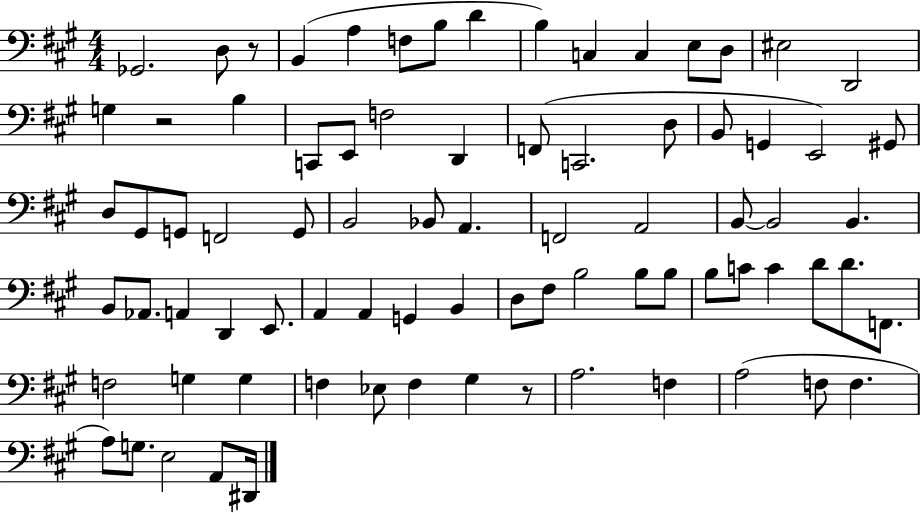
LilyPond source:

{
  \clef bass
  \numericTimeSignature
  \time 4/4
  \key a \major
  ges,2. d8 r8 | b,4( a4 f8 b8 d'4 | b4) c4 c4 e8 d8 | eis2 d,2 | \break g4 r2 b4 | c,8 e,8 f2 d,4 | f,8( c,2. d8 | b,8 g,4 e,2) gis,8 | \break d8 gis,8 g,8 f,2 g,8 | b,2 bes,8 a,4. | f,2 a,2 | b,8~ b,2 b,4. | \break b,8 aes,8. a,4 d,4 e,8. | a,4 a,4 g,4 b,4 | d8 fis8 b2 b8 b8 | b8 c'8 c'4 d'8 d'8. f,8. | \break f2 g4 g4 | f4 ees8 f4 gis4 r8 | a2. f4 | a2( f8 f4. | \break a8) g8. e2 a,8 dis,16 | \bar "|."
}